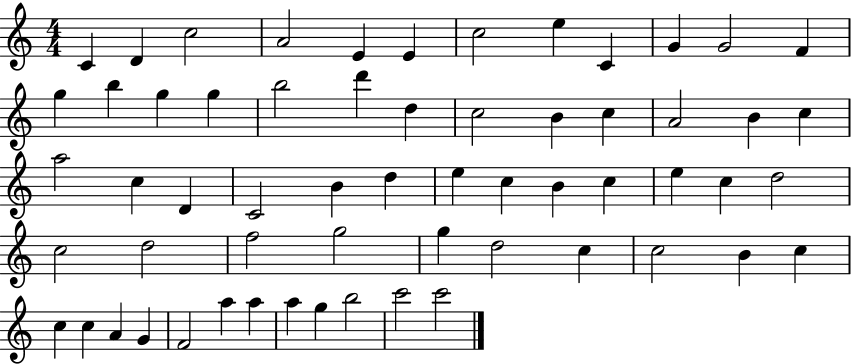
X:1
T:
M:4/4
L:1/8
K:C
C2 D2 c4 | A4 E2 E2 | c4 e2 C2 | G2 G4 F2 |
g2 b2 g2 g2 | b4 d'2 d2 | c4 B2 c2 | A4 B2 c2 |
a4 c2 D2 | C4 B2 d2 | e2 c2 B2 c2 | e2 c2 d4 |
c4 d4 | f4 g4 | g2 d4 c2 | c4 B2 c2 |
c2 c2 A2 G2 | F4 a2 a2 | a2 g2 b4 | c'4 c'4 |]